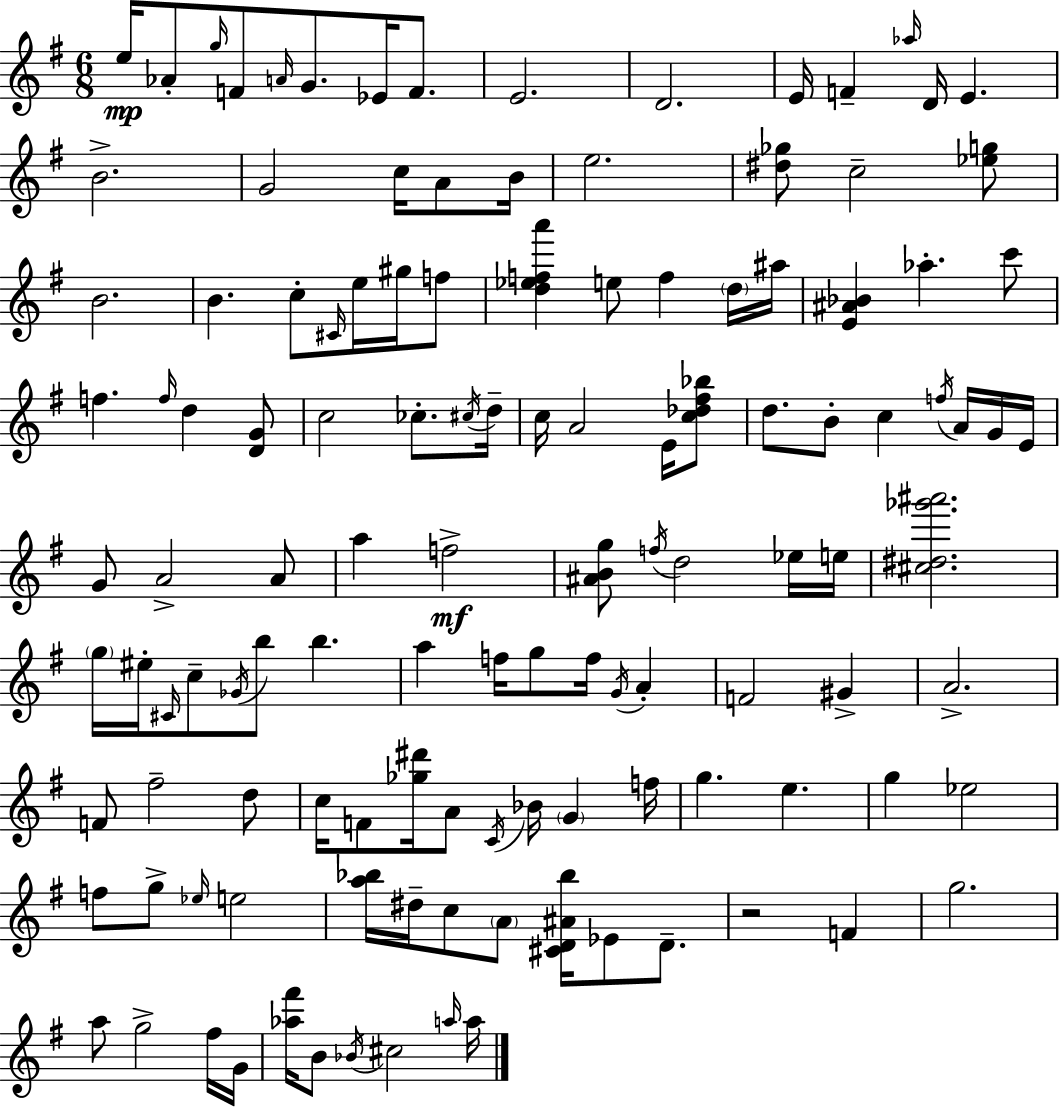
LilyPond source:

{
  \clef treble
  \numericTimeSignature
  \time 6/8
  \key e \minor
  e''16\mp aes'8-. \grace { g''16 } f'8 \grace { a'16 } g'8. ees'16 f'8. | e'2. | d'2. | e'16 f'4-- \grace { aes''16 } d'16 e'4. | \break b'2.-> | g'2 c''16 a'8 b'16 | e''2. | <dis'' ges''>8 c''2-- <ees'' g''>8 | \break b'2. | b'4. c''8-. \grace { cis'16 } e''16 gis''16 f''8 | <d'' ees'' f'' a'''>4 e''8 f''4 \parenthesize d''16 ais''16 | <e' ais' bes'>4 aes''4.-. c'''8 | \break f''4. \grace { f''16 } d''4 <d' g'>8 | c''2 ces''8.-. \acciaccatura { cis''16 } d''16-- | c''16 a'2 e'16 <c'' des'' fis'' bes''>8 | d''8. b'8-. c''4 \acciaccatura { f''16 } a'16 g'16 e'16 | \break g'8 a'2-> a'8 | a''4 f''2->\mf | <ais' b' g''>8 \acciaccatura { f''16 } d''2 ees''16 e''16 | <cis'' dis'' ges''' ais'''>2. | \break \parenthesize g''16 eis''16-. \grace { cis'16 } c''8-- \acciaccatura { ges'16 } b''8 b''4. | a''4 f''16 g''8 f''16 \acciaccatura { g'16 } a'4-. | f'2 gis'4-> | a'2.-> | \break f'8 fis''2-- d''8 | c''16 f'8 <ges'' dis'''>16 a'8 \acciaccatura { c'16 } bes'16 \parenthesize g'4 f''16 | g''4. e''4. | g''4 ees''2 | \break f''8 g''8-> \grace { ees''16 } e''2 | <a'' bes''>16 dis''16-- c''8 \parenthesize a'8 <cis' d' ais' bes''>16 ees'8 d'8.-- | r2 f'4 | g''2. | \break a''8 g''2-> fis''16 g'16 | <aes'' fis'''>16 b'8 \acciaccatura { bes'16 } cis''2 \grace { a''16 } a''16 | \bar "|."
}